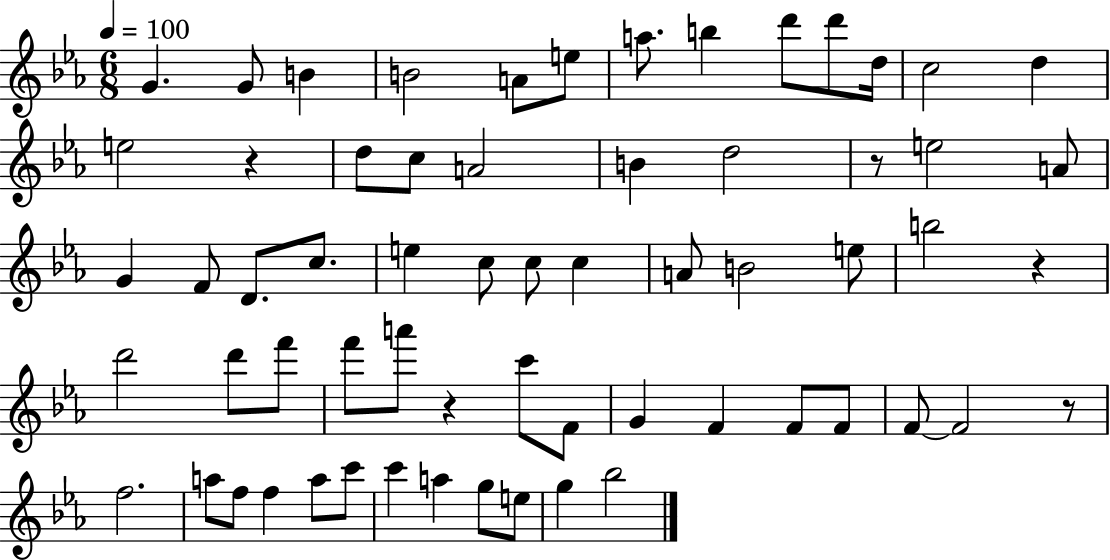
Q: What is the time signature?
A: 6/8